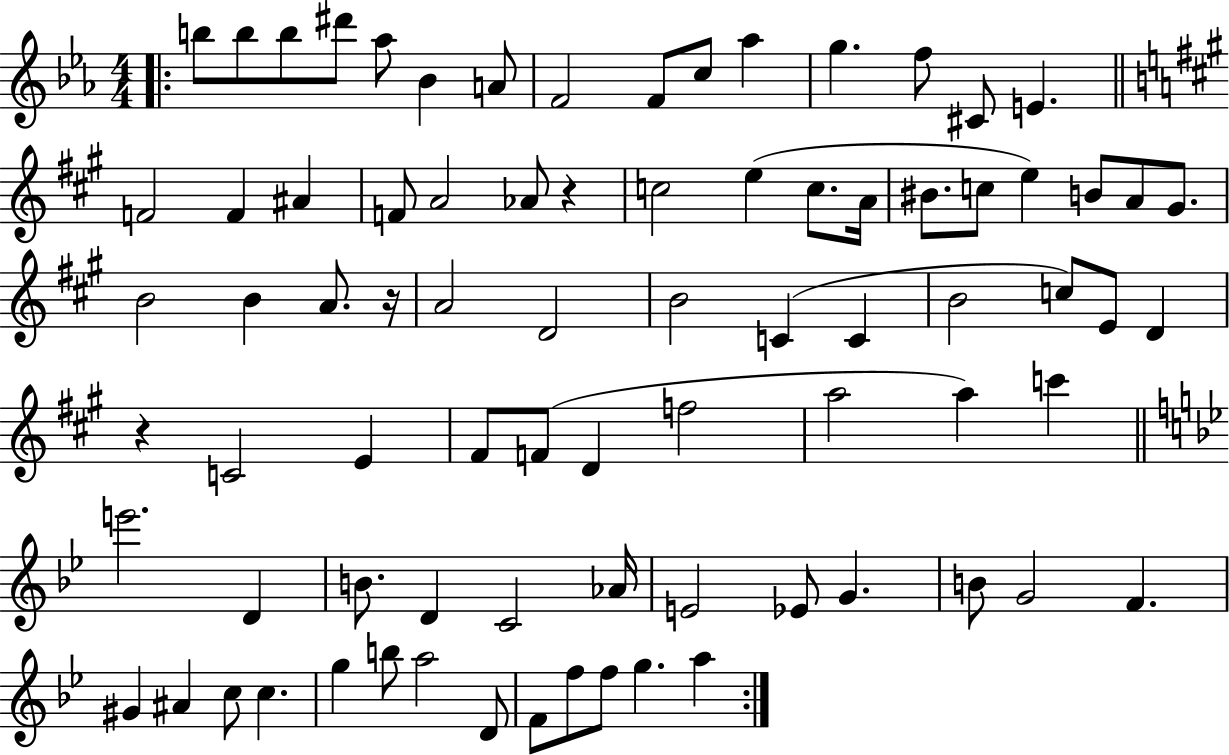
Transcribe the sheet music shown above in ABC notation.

X:1
T:
M:4/4
L:1/8
K:Eb
|: =b =b =b ^d' a _B2 =A | F4 F c a2 | g3 f ^C =E3 ||
K:A
=F4 =F2 ^A2 | =F A4 _A z2 | =c4 (e2 =c3/2 A/2 | ^B3/2 =c e2) =B A G3/2 |
B4 B2 A3/2 z/2 | A4 D4 | B4 (=C2 =C2 | B4 =c) E D2 |
z2 =C4 E2 | F (=F D2 =f4 | a4 a2) =c'2 ||
K:Gm
=e'6 D2 | =B3/2 D2 C4 _A/2 | =E4 _E G3 | =B G4 F3 |
^G2 ^A2 c c3 | g2 =b a4 D | F f f g3 a2 :|